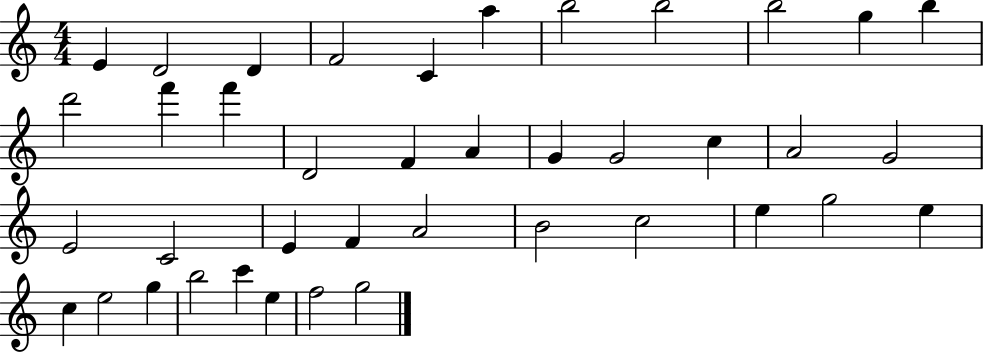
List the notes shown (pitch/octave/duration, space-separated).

E4/q D4/h D4/q F4/h C4/q A5/q B5/h B5/h B5/h G5/q B5/q D6/h F6/q F6/q D4/h F4/q A4/q G4/q G4/h C5/q A4/h G4/h E4/h C4/h E4/q F4/q A4/h B4/h C5/h E5/q G5/h E5/q C5/q E5/h G5/q B5/h C6/q E5/q F5/h G5/h